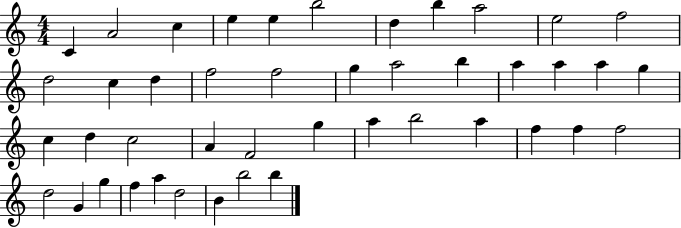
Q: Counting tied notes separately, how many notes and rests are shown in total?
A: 44